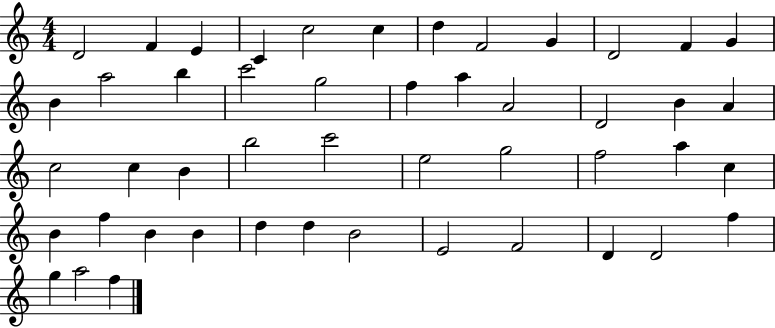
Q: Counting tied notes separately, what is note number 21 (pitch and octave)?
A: D4